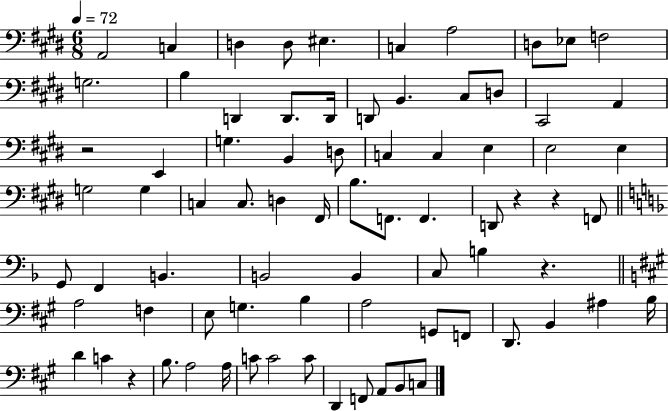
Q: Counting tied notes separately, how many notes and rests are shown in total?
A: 78